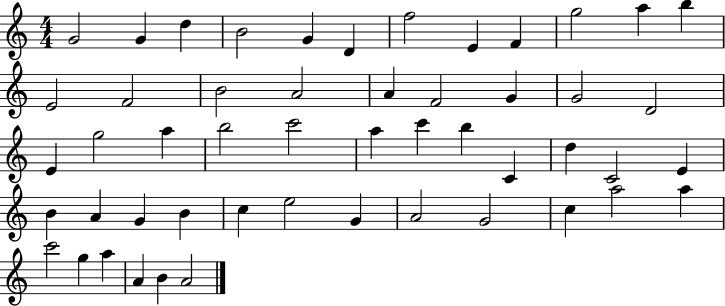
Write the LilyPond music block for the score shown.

{
  \clef treble
  \numericTimeSignature
  \time 4/4
  \key c \major
  g'2 g'4 d''4 | b'2 g'4 d'4 | f''2 e'4 f'4 | g''2 a''4 b''4 | \break e'2 f'2 | b'2 a'2 | a'4 f'2 g'4 | g'2 d'2 | \break e'4 g''2 a''4 | b''2 c'''2 | a''4 c'''4 b''4 c'4 | d''4 c'2 e'4 | \break b'4 a'4 g'4 b'4 | c''4 e''2 g'4 | a'2 g'2 | c''4 a''2 a''4 | \break c'''2 g''4 a''4 | a'4 b'4 a'2 | \bar "|."
}